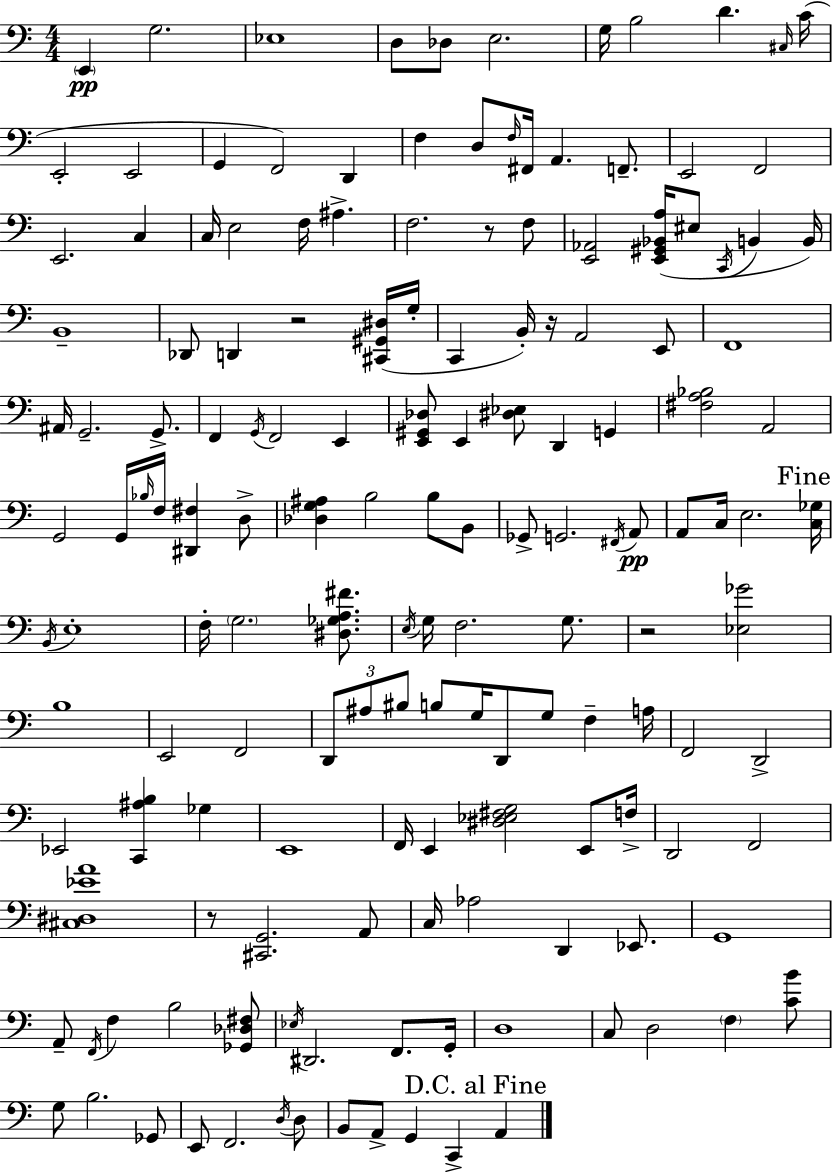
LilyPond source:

{
  \clef bass
  \numericTimeSignature
  \time 4/4
  \key a \minor
  \parenthesize e,4\pp g2. | ees1 | d8 des8 e2. | g16 b2 d'4. \grace { cis16 }( c'16 | \break e,2-. e,2 | g,4 f,2) d,4 | f4 d8 \grace { f16 } fis,16 a,4. f,8.-- | e,2 f,2 | \break e,2. c4 | c16 e2 f16 ais4.-> | f2. r8 f8 | <e, aes,>2 <e, gis, bes, a>16( eis8 \acciaccatura { c,16 } b,4 b,16) | \break b,1-- | des,8 d,4 r2 <cis, gis, dis>16( g16-. | c,4 b,16-.) r16 a,2 e,8 | f,1 | \break ais,16 g,2.-- g,8.-> | f,4 \acciaccatura { g,16 } f,2 e,4 | <e, gis, des>8 e,4 <dis ees>8 d,4 g,4 | <fis a bes>2 a,2 | \break g,2 g,16 \grace { bes16 } f16 <dis, fis>4 d8-> | <des g ais>4 b2 b8 b,8 | ges,8-> g,2. \acciaccatura { fis,16 }\pp a,8 | a,8 c16 e2. <c ges>16 | \break \once \override Score.RehearsalMark.break-visibility = #begin-of-line-invisible \once \override Score.RehearsalMark.self-alignment-X = #RIGHT \mark "Fine" \acciaccatura { b,16 } e1-. | f16-. \parenthesize g2. <dis ges a fis'>8. | \acciaccatura { e16 } g16 f2. g8. | r2 <ees ges'>2 | \break b1 | e,2 f,2 | \tuplet 3/2 { d,8 ais8 bis8 } b8 g16 d,8 g8 f4-- a16 | f,2 d,2-> | \break ees,2 <c, ais b>4 ges4 | e,1 | f,16 e,4 <dis ees fis g>2 e,8 f16-> | d,2 f,2 | \break <cis dis ees' a'>1 | r8 <cis, g,>2. a,8 | c16 aes2 d,4 ees,8. | g,1 | \break a,8-- \acciaccatura { f,16 } f4 b2 <ges, des fis>8 | \acciaccatura { ees16 } dis,2. f,8. g,16-. | d1 | c8 d2 \parenthesize f4 <c' b'>8 | \break g8 b2. ges,8 | e,8 f,2. \acciaccatura { d16 } d8 | b,8 a,8-> g,4 c,4-> a,4 | \once \override Score.RehearsalMark.break-visibility = #begin-of-line-invisible \once \override Score.RehearsalMark.self-alignment-X = #RIGHT \mark "D.C. al Fine" \bar "|."
}